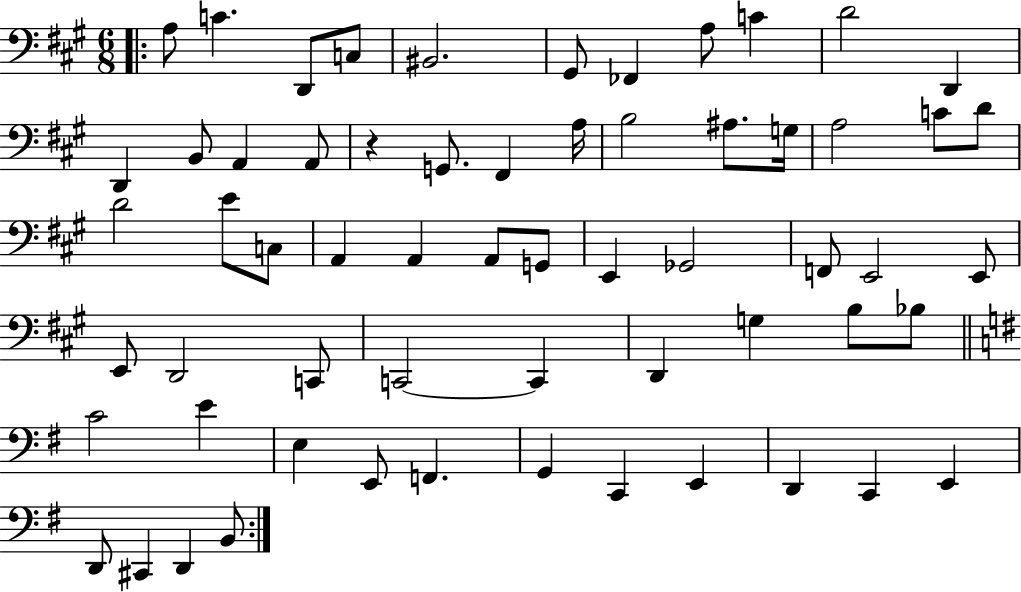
{
  \clef bass
  \numericTimeSignature
  \time 6/8
  \key a \major
  \repeat volta 2 { \bar ".|:" a8 c'4. d,8 c8 | bis,2. | gis,8 fes,4 a8 c'4 | d'2 d,4 | \break d,4 b,8 a,4 a,8 | r4 g,8. fis,4 a16 | b2 ais8. g16 | a2 c'8 d'8 | \break d'2 e'8 c8 | a,4 a,4 a,8 g,8 | e,4 ges,2 | f,8 e,2 e,8 | \break e,8 d,2 c,8 | c,2~ c,4 | d,4 g4 b8 bes8 | \bar "||" \break \key g \major c'2 e'4 | e4 e,8 f,4. | g,4 c,4 e,4 | d,4 c,4 e,4 | \break d,8 cis,4 d,4 b,8 | }
}